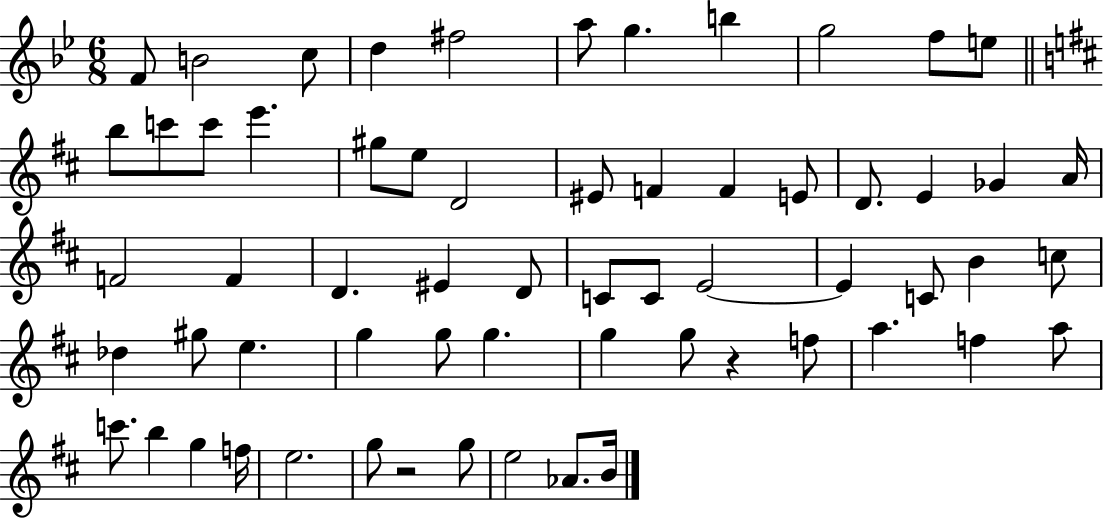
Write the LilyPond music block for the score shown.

{
  \clef treble
  \numericTimeSignature
  \time 6/8
  \key bes \major
  f'8 b'2 c''8 | d''4 fis''2 | a''8 g''4. b''4 | g''2 f''8 e''8 | \break \bar "||" \break \key b \minor b''8 c'''8 c'''8 e'''4. | gis''8 e''8 d'2 | eis'8 f'4 f'4 e'8 | d'8. e'4 ges'4 a'16 | \break f'2 f'4 | d'4. eis'4 d'8 | c'8 c'8 e'2~ | e'4 c'8 b'4 c''8 | \break des''4 gis''8 e''4. | g''4 g''8 g''4. | g''4 g''8 r4 f''8 | a''4. f''4 a''8 | \break c'''8. b''4 g''4 f''16 | e''2. | g''8 r2 g''8 | e''2 aes'8. b'16 | \break \bar "|."
}